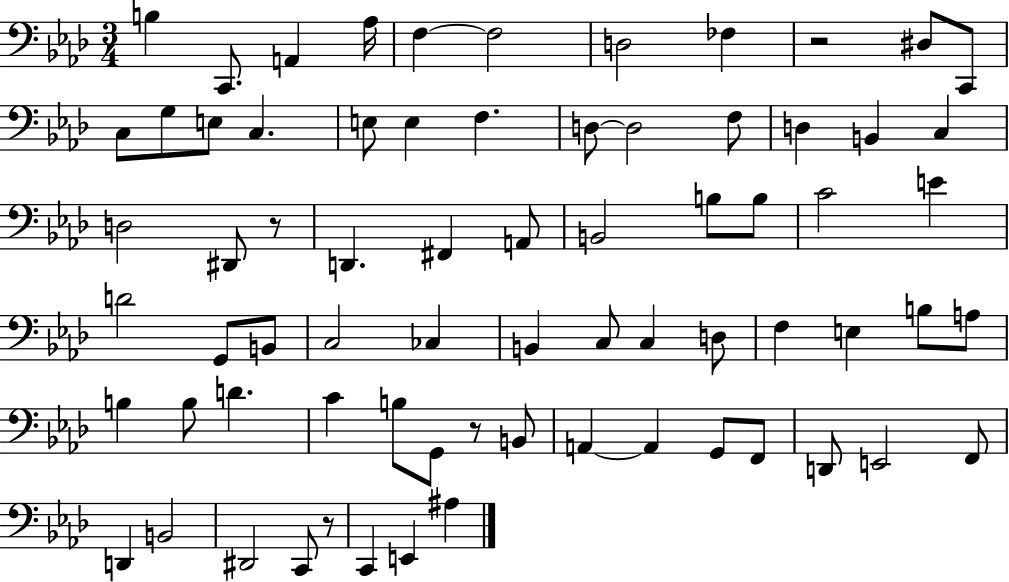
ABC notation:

X:1
T:
M:3/4
L:1/8
K:Ab clef=bass
=B,2 C,,3/2 =A,,2 _A,/2 | F,2- F,4 | =D,4 _F,2 | z4 ^D, C,, |
C, G, =E, C,3 | =E, =E,2 F,3 | =D,- =D,4 F, | =D,2 =B,,2 C,2 |
=D,4 ^D,, z | =D,,3 ^F,,2 =A,, | =B,,4 =B, =B, | C4 =E2 |
=D4 G,, =B,, | C,4 _C,2 | =B,,2 C, C,2 =D, | F,2 =E,2 =B, =A, |
=B,2 =B, =D3 | C2 =B, G,, z =B,, | =A,,2- =A,,2 G,, F,, | =D,, =E,,4 F,, |
=D,,2 =B,,4 | ^D,,4 C,, z | C,,2 =E,,2 ^A,2 |]